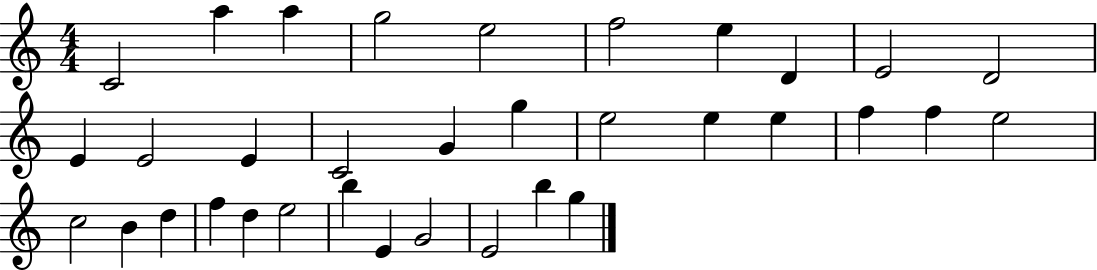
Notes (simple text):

C4/h A5/q A5/q G5/h E5/h F5/h E5/q D4/q E4/h D4/h E4/q E4/h E4/q C4/h G4/q G5/q E5/h E5/q E5/q F5/q F5/q E5/h C5/h B4/q D5/q F5/q D5/q E5/h B5/q E4/q G4/h E4/h B5/q G5/q